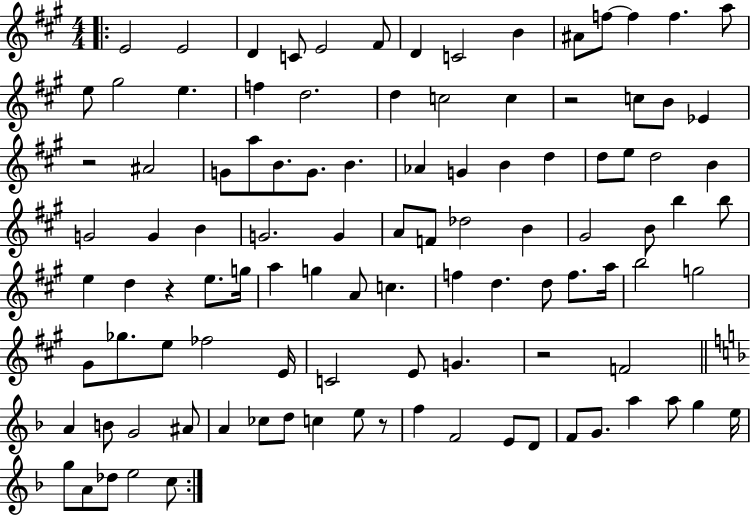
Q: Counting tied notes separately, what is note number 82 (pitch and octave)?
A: Cb5